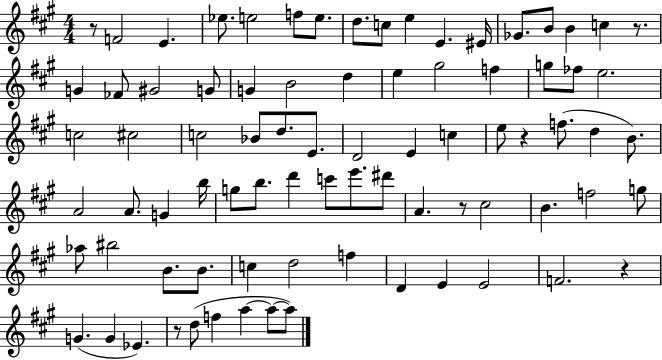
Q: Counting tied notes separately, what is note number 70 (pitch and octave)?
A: Eb4